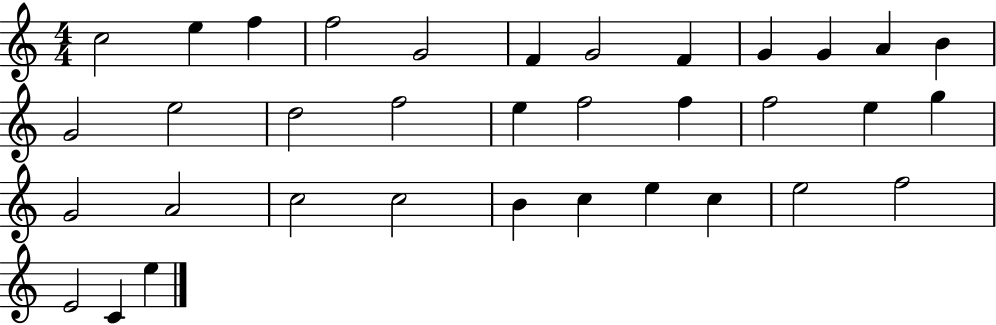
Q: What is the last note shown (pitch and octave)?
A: E5